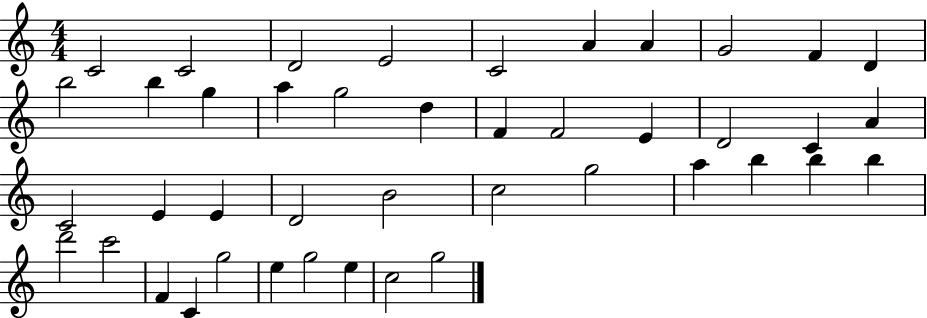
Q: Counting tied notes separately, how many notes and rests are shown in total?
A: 43